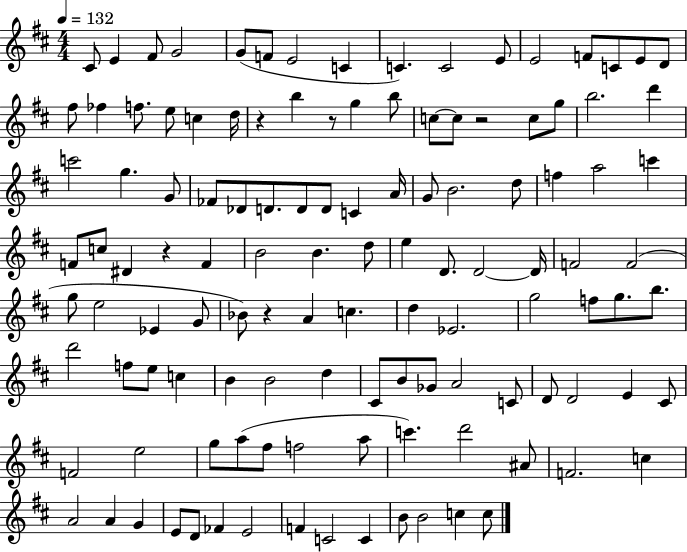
C#4/e E4/q F#4/e G4/h G4/e F4/e E4/h C4/q C4/q. C4/h E4/e E4/h F4/e C4/e E4/e D4/e F#5/e Fb5/q F5/e. E5/e C5/q D5/s R/q B5/q R/e G5/q B5/e C5/e C5/e R/h C5/e G5/e B5/h. D6/q C6/h G5/q. G4/e Fb4/e Db4/e D4/e. D4/e D4/e C4/q A4/s G4/e B4/h. D5/e F5/q A5/h C6/q F4/e C5/e D#4/q R/q F4/q B4/h B4/q. D5/e E5/q D4/e. D4/h D4/s F4/h F4/h G5/e E5/h Eb4/q G4/e Bb4/e R/q A4/q C5/q. D5/q Eb4/h. G5/h F5/e G5/e. B5/e. D6/h F5/e E5/e C5/q B4/q B4/h D5/q C#4/e B4/e Gb4/e A4/h C4/e D4/e D4/h E4/q C#4/e F4/h E5/h G5/e A5/e F#5/e F5/h A5/e C6/q. D6/h A#4/e F4/h. C5/q A4/h A4/q G4/q E4/e D4/e Fb4/q E4/h F4/q C4/h C4/q B4/e B4/h C5/q C5/e